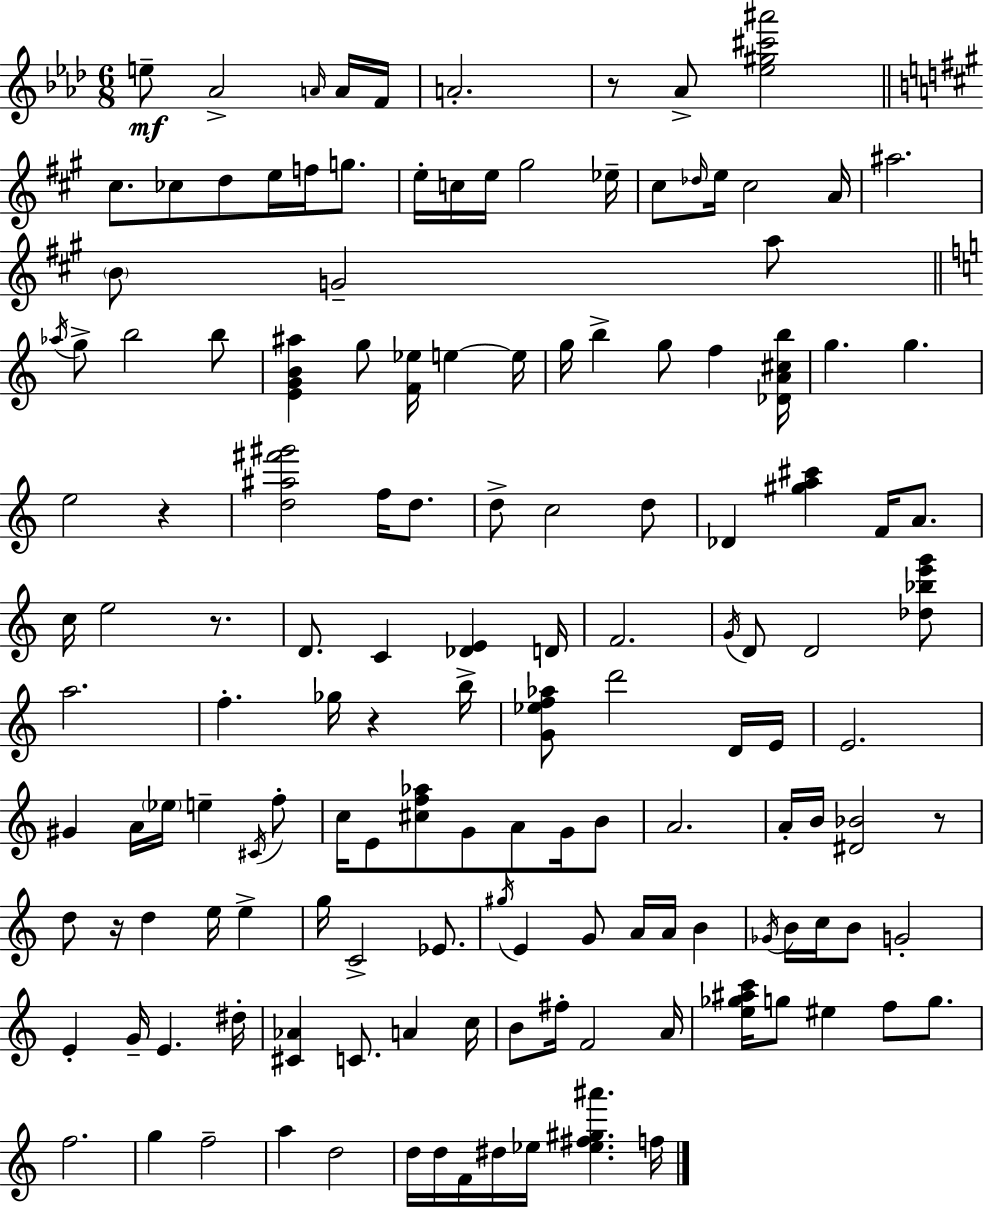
E5/e Ab4/h {A4/s} A4/s F4/s A4/h. R/e Ab4/e [Eb5,G#5,C#6,A#6]/h C#5/e. Cb5/e D5/e E5/s F5/s G5/e. E5/s C5/s E5/s G#5/h Eb5/s C#5/e {Db5/s} E5/s C#5/h A4/s A#5/h. B4/e G4/h A5/e {Ab5/s} G5/e B5/h B5/e [E4,G4,B4,A#5]/q G5/e [F4,Eb5]/s E5/q E5/s G5/s B5/q G5/e F5/q [Db4,A4,C#5,B5]/s G5/q. G5/q. E5/h R/q [D5,A#5,F#6,G#6]/h F5/s D5/e. D5/e C5/h D5/e Db4/q [G#5,A5,C#6]/q F4/s A4/e. C5/s E5/h R/e. D4/e. C4/q [Db4,E4]/q D4/s F4/h. {G4/s} D4/e D4/h [Db5,Bb5,E6,G6]/e A5/h. F5/q. Gb5/s R/q B5/s [G4,Eb5,F5,Ab5]/e D6/h D4/s E4/s E4/h. G#4/q A4/s Eb5/s E5/q {C#4/s} F5/e C5/s E4/e [C#5,F5,Ab5]/e G4/e A4/e G4/s B4/e A4/h. A4/s B4/s [D#4,Bb4]/h R/e D5/e R/s D5/q E5/s E5/q G5/s C4/h Eb4/e. {G#5/s} E4/q G4/e A4/s A4/s B4/q {Gb4/s} B4/s C5/s B4/e G4/h E4/q G4/s E4/q. D#5/s [C#4,Ab4]/q C4/e. A4/q C5/s B4/e F#5/s F4/h A4/s [E5,Gb5,A#5,C6]/s G5/e E#5/q F5/e G5/e. F5/h. G5/q F5/h A5/q D5/h D5/s D5/s F4/s D#5/s Eb5/s [Eb5,F#5,G#5,A#6]/q. F5/s